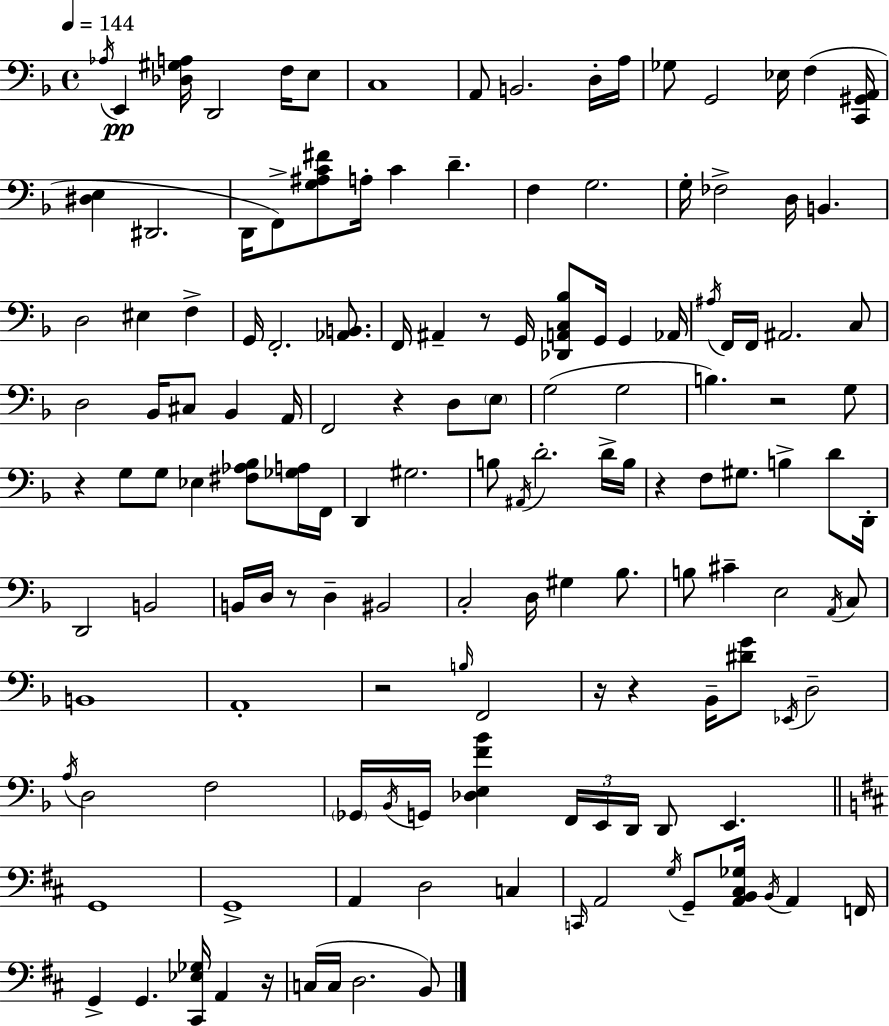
{
  \clef bass
  \time 4/4
  \defaultTimeSignature
  \key f \major
  \tempo 4 = 144
  \acciaccatura { aes16 }\pp e,4 <des gis a>16 d,2 f16 e8 | c1 | a,8 b,2. d16-. a16 | ges8 g,2 ees16 f4( <c, gis, a,>16 | \break <dis e>4 dis,2. | d,16 f,8->) <g ais c' fis'>8 a16-. c'4 d'4.-- | f4 g2. | g16-. fes2-> d16 b,4. | \break d2 eis4 f4-> | g,16 f,2.-. <aes, b,>8. | f,16 ais,4-- r8 g,16 <des, a, c bes>8 g,16 g,4 aes,16 | \acciaccatura { ais16 } f,16 f,16 ais,2. c8 | \break d2 bes,16 cis8 bes,4 a,16 | f,2 r4 d8 \parenthesize e8 | g2( g2 | b4.) r2 g8 | \break r4 g8 g8 ees4 <fis aes bes>8 <ges a>16 f,16 | d,4 gis2. | b8 \acciaccatura { ais,16 } d'2.-. d'16-> b16 | r4 f8 gis8. b4-> d'8 d,16-. | \break d,2 b,2 | b,16 d16 r8 d4-- bis,2 | c2-. d16 gis4 bes8. | b8 cis'4-- e2 \acciaccatura { a,16 } c8 | \break b,1 | a,1-. | r2 \grace { b16 } f,2 | r16 r4 bes,16-- <dis' g'>8 \acciaccatura { ees,16 } d2-- | \break \acciaccatura { a16 } d2 f2 | \parenthesize ges,16 \acciaccatura { bes,16 } g,16 <des e f' bes'>4 \tuplet 3/2 { f,16 e,16 d,16 } d,8 e,4. | \bar "||" \break \key b \minor g,1 | g,1-> | a,4 d2 c4 | \grace { c,16 } a,2 \acciaccatura { g16 } g,8-- <a, b, cis ges>16 \acciaccatura { b,16 } a,4 f,16 | \break g,4-> g,4. <cis, ees ges>16 a,4 r16 | c16( c16 d2. b,8) | \bar "|."
}